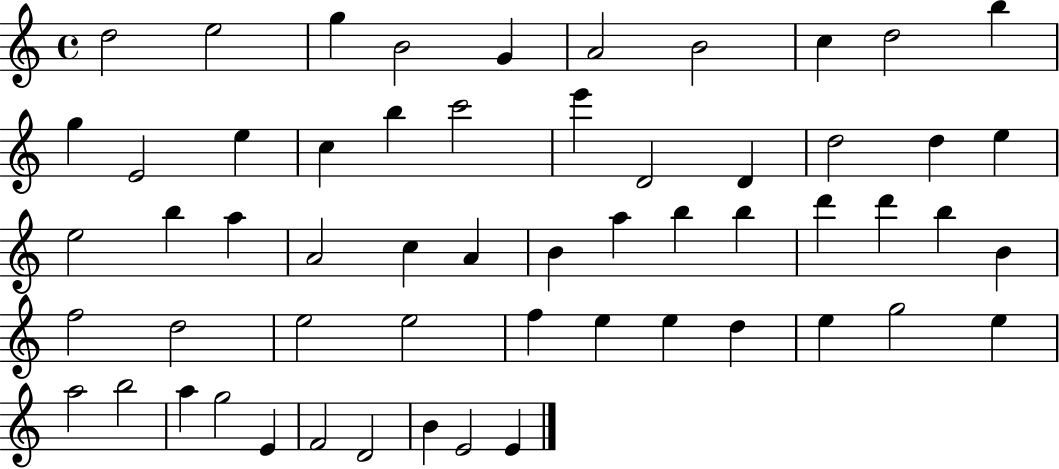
X:1
T:
M:C
L:1/8
K:C
d4 e4 | g2 B4 G2 | A4 B4 | c2 d4 b2 |
g2 E4 e2 | c2 b2 c'4 | e'2 D4 D2 | d4 d2 e2 |
e4 b2 a2 | A4 c2 A2 | B2 a2 b2 b2 | d'2 d'2 b2 B2 |
f4 d4 | e4 e4 | f2 e2 e2 d2 | e2 g4 e2 |
a4 b4 | a2 g4 E2 | F4 D4 | B2 E4 E2 |]